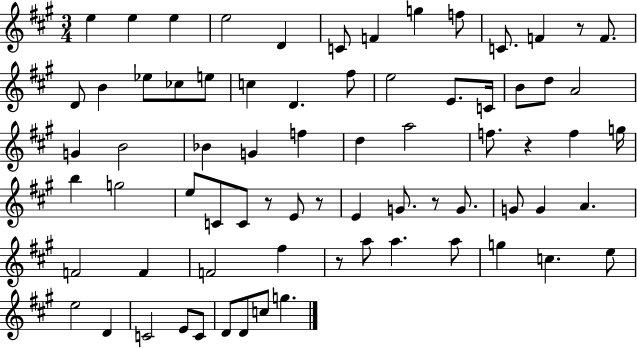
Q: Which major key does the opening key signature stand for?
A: A major